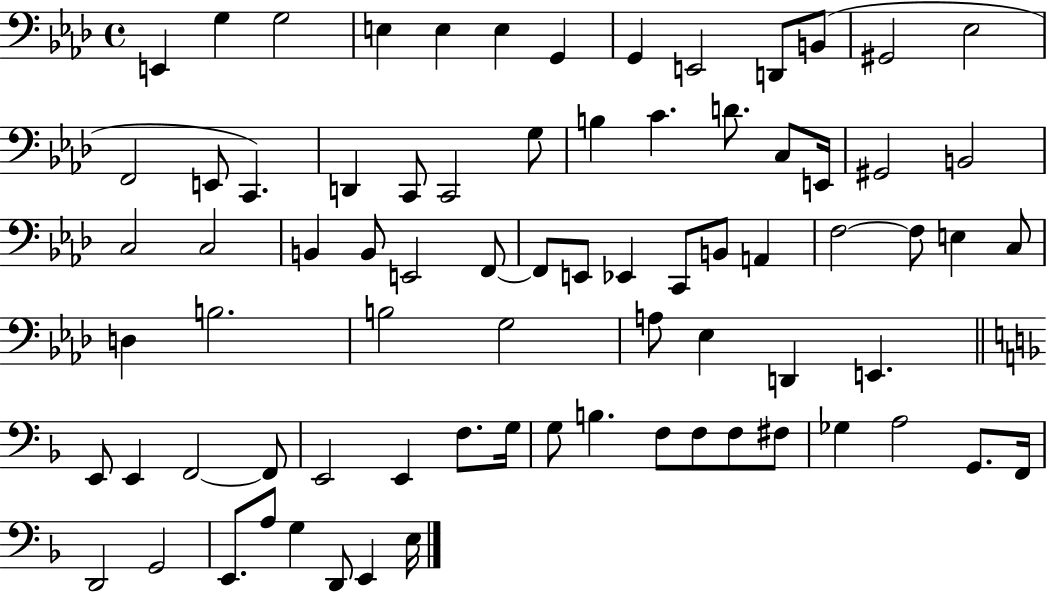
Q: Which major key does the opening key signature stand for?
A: Ab major